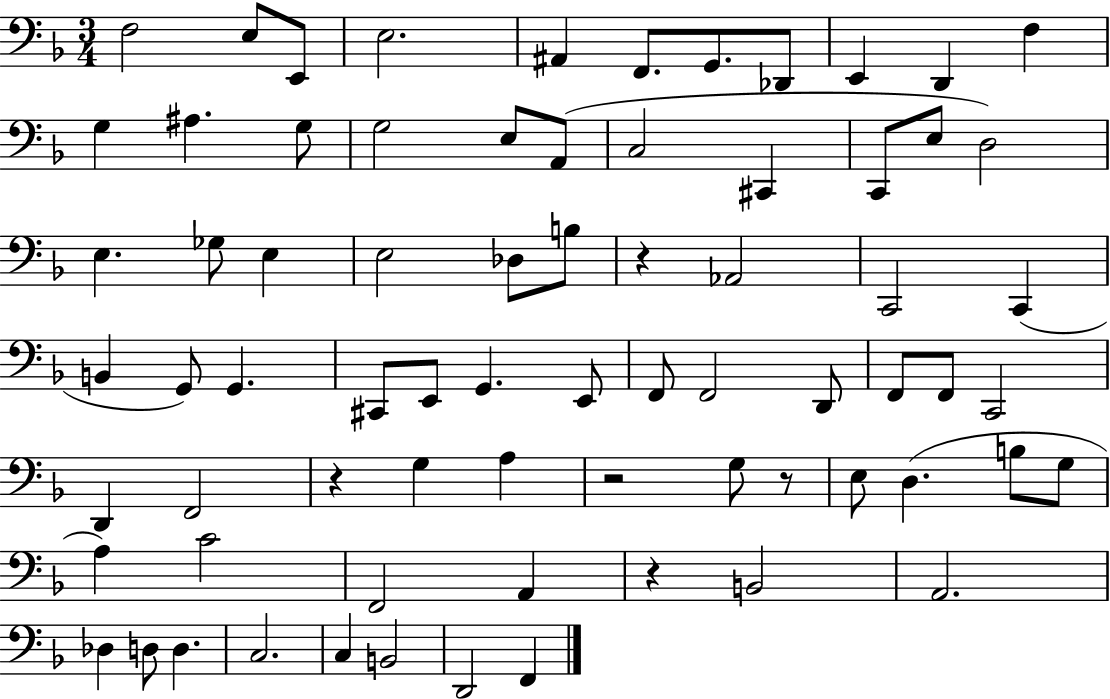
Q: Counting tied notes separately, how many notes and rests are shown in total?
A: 72